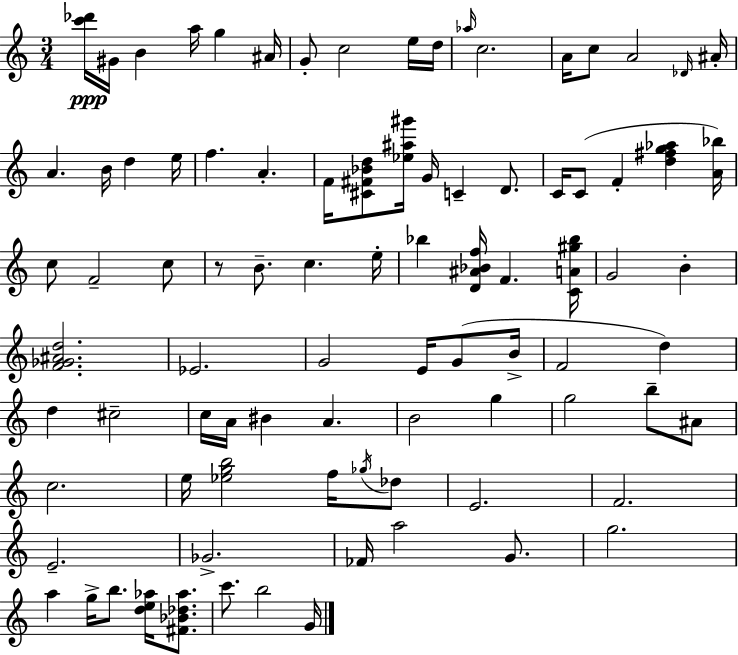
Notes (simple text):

[C6,Db6]/s G#4/s B4/q A5/s G5/q A#4/s G4/e C5/h E5/s D5/s {Ab5/s} C5/h. A4/s C5/e A4/h {Db4/s} A#4/s A4/q. B4/s D5/q E5/s F5/q. A4/q. F4/s [C#4,F#4,Bb4,D5]/e [Eb5,A#5,G#6]/s G4/s C4/q D4/e. C4/s C4/e F4/q [D5,F#5,G5,Ab5]/q [A4,Bb5]/s C5/e F4/h C5/e R/e B4/e. C5/q. E5/s Bb5/q [D4,A#4,Bb4,F5]/s F4/q. [C4,A4,G#5,Bb5]/s G4/h B4/q [F4,Gb4,A#4,D5]/h. Eb4/h. G4/h E4/s G4/e B4/s F4/h D5/q D5/q C#5/h C5/s A4/s B#4/q A4/q. B4/h G5/q G5/h B5/e A#4/e C5/h. E5/s [Eb5,G5,B5]/h F5/s {Gb5/s} Db5/e E4/h. F4/h. E4/h. Gb4/h. Fb4/s A5/h G4/e. G5/h. A5/q G5/s B5/e. [D5,E5,Ab5]/s [F#4,Bb4,Db5,Ab5]/e. C6/e. B5/h G4/s